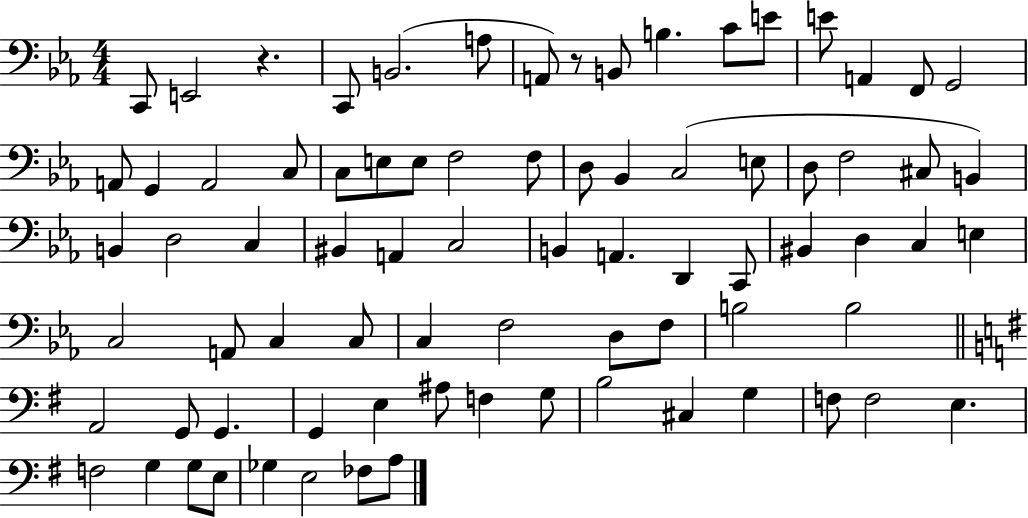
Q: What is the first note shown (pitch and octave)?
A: C2